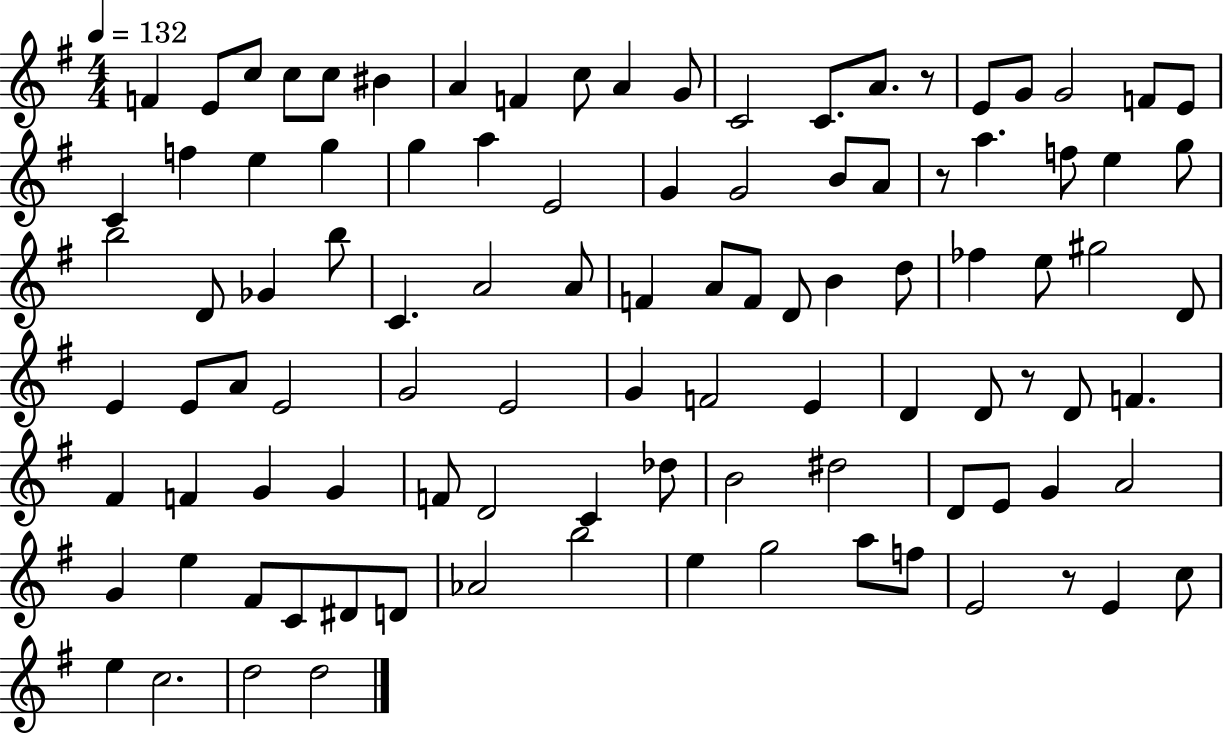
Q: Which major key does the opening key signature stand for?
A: G major